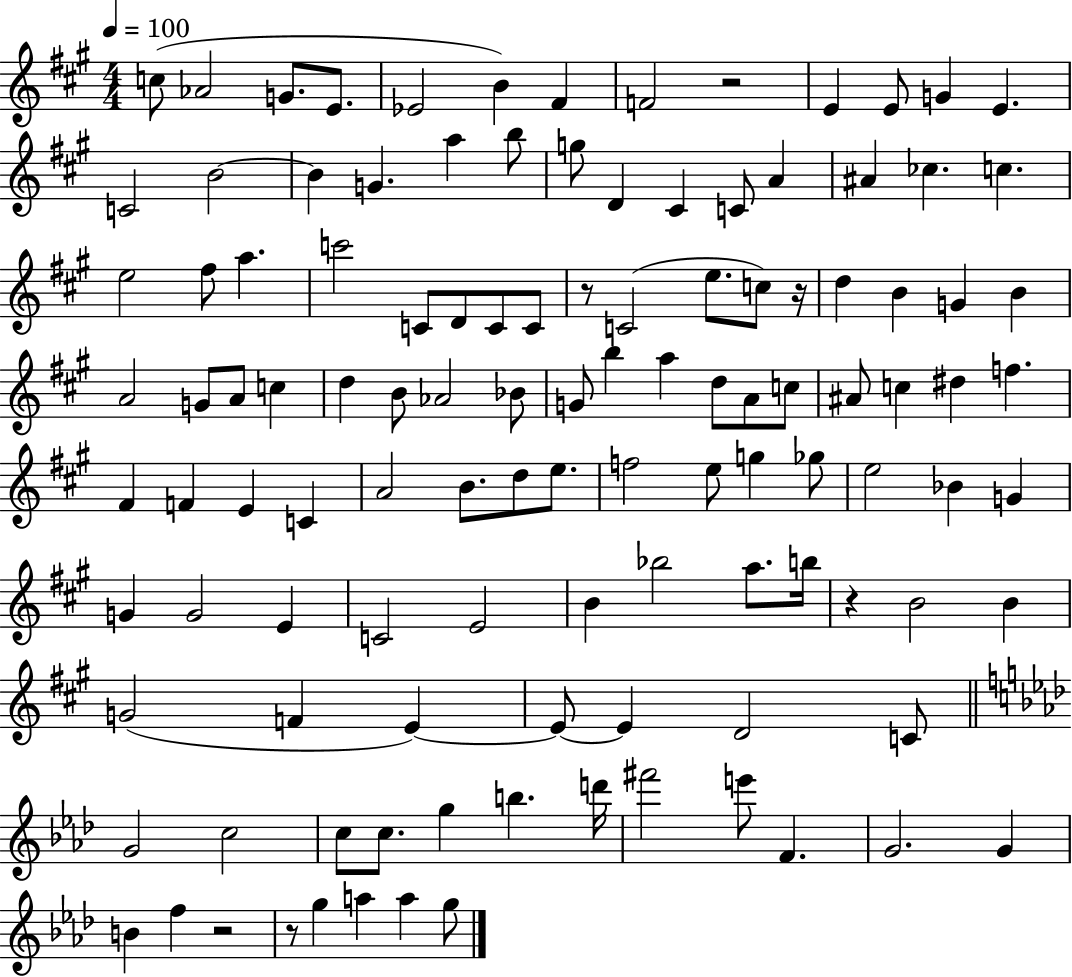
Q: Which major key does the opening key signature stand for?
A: A major